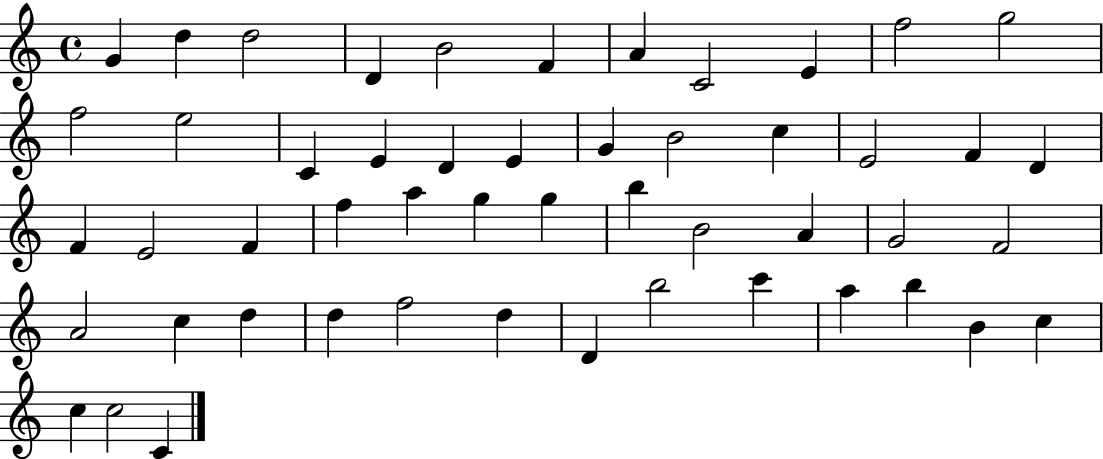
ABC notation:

X:1
T:
M:C
L:1/8
K:C
G2 d2 d4 | D2 B4 F2 | A2 C4 E2 | f4 g4 |
f4 e4 | C2 E2 D2 E2 | G2 B4 c2 | E4 F2 D2 |
F2 E4 F2 | f2 a2 g2 g2 | b2 B4 A2 | G4 F4 |
A4 c2 d2 | d2 f4 d2 | D2 b4 c'2 | a2 b2 B2 c2 |
c2 c4 C2 |]